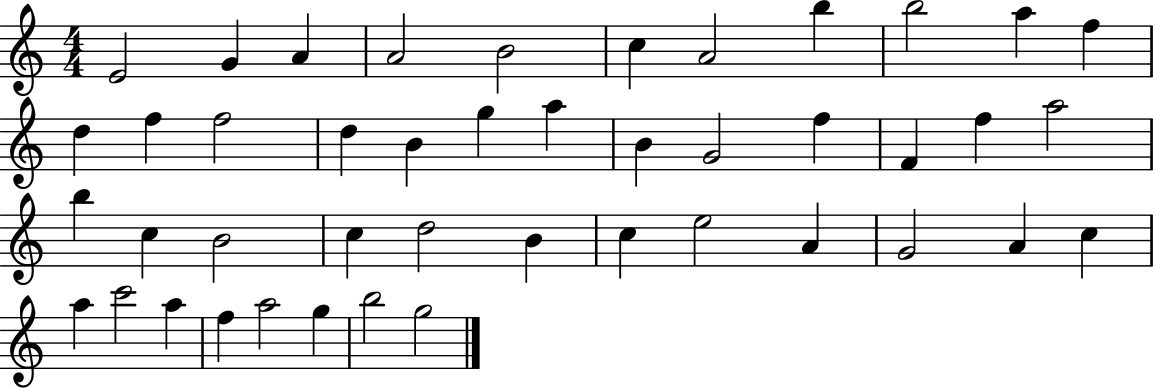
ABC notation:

X:1
T:
M:4/4
L:1/8
K:C
E4 G2 A2 | A4 B4 | c2 A4 b2 | b4 a2 f2 |
d2 f2 f4 | d2 B2 g2 a2 | B2 G4 f2 | F2 f2 a4 |
b2 c2 B4 | c2 d4 B2 | c2 e4 A2 | G4 A2 c2 |
a2 c'4 a2 | f2 a4 g2 | b4 g4 |]